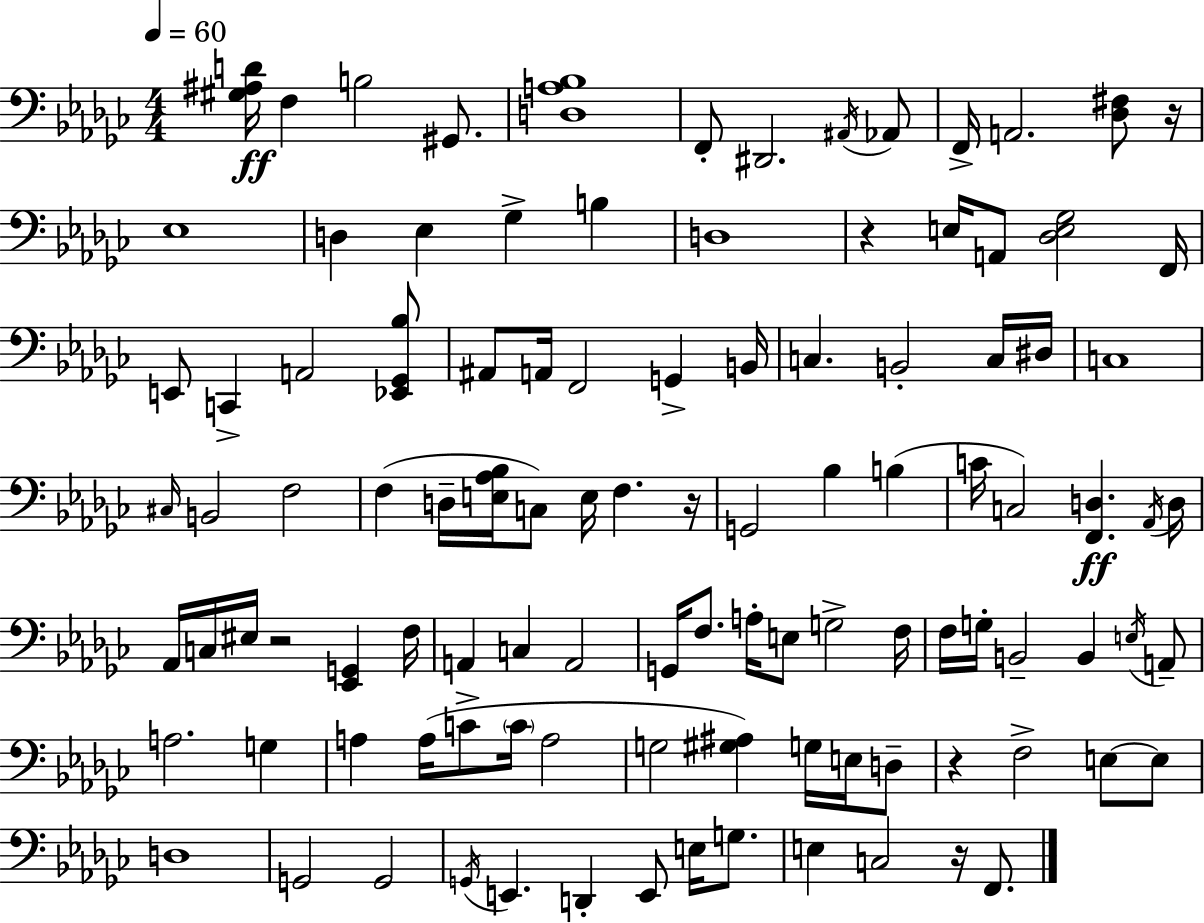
[G#3,A#3,D4]/s F3/q B3/h G#2/e. [D3,A3,Bb3]/w F2/e D#2/h. {A#2/s} Ab2/e F2/s A2/h. [Db3,F#3]/e R/s Eb3/w D3/q Eb3/q Gb3/q B3/q D3/w R/q E3/s A2/e [Db3,E3,Gb3]/h F2/s E2/e C2/q A2/h [Eb2,Gb2,Bb3]/e A#2/e A2/s F2/h G2/q B2/s C3/q. B2/h C3/s D#3/s C3/w {C#3/s} B2/h F3/h F3/q D3/s [E3,Ab3,Bb3]/s C3/e E3/s F3/q. R/s G2/h Bb3/q B3/q C4/s C3/h [F2,D3]/q. {Ab2/s} D3/s Ab2/s C3/s E#3/s R/h [Eb2,G2]/q F3/s A2/q C3/q A2/h G2/s F3/e. A3/s E3/e G3/h F3/s F3/s G3/s B2/h B2/q {E3/s} A2/e A3/h. G3/q A3/q A3/s C4/e C4/s A3/h G3/h [G#3,A#3]/q G3/s E3/s D3/e R/q F3/h E3/e E3/e D3/w G2/h G2/h {G2/s} E2/q. D2/q E2/e E3/s G3/e. E3/q C3/h R/s F2/e.